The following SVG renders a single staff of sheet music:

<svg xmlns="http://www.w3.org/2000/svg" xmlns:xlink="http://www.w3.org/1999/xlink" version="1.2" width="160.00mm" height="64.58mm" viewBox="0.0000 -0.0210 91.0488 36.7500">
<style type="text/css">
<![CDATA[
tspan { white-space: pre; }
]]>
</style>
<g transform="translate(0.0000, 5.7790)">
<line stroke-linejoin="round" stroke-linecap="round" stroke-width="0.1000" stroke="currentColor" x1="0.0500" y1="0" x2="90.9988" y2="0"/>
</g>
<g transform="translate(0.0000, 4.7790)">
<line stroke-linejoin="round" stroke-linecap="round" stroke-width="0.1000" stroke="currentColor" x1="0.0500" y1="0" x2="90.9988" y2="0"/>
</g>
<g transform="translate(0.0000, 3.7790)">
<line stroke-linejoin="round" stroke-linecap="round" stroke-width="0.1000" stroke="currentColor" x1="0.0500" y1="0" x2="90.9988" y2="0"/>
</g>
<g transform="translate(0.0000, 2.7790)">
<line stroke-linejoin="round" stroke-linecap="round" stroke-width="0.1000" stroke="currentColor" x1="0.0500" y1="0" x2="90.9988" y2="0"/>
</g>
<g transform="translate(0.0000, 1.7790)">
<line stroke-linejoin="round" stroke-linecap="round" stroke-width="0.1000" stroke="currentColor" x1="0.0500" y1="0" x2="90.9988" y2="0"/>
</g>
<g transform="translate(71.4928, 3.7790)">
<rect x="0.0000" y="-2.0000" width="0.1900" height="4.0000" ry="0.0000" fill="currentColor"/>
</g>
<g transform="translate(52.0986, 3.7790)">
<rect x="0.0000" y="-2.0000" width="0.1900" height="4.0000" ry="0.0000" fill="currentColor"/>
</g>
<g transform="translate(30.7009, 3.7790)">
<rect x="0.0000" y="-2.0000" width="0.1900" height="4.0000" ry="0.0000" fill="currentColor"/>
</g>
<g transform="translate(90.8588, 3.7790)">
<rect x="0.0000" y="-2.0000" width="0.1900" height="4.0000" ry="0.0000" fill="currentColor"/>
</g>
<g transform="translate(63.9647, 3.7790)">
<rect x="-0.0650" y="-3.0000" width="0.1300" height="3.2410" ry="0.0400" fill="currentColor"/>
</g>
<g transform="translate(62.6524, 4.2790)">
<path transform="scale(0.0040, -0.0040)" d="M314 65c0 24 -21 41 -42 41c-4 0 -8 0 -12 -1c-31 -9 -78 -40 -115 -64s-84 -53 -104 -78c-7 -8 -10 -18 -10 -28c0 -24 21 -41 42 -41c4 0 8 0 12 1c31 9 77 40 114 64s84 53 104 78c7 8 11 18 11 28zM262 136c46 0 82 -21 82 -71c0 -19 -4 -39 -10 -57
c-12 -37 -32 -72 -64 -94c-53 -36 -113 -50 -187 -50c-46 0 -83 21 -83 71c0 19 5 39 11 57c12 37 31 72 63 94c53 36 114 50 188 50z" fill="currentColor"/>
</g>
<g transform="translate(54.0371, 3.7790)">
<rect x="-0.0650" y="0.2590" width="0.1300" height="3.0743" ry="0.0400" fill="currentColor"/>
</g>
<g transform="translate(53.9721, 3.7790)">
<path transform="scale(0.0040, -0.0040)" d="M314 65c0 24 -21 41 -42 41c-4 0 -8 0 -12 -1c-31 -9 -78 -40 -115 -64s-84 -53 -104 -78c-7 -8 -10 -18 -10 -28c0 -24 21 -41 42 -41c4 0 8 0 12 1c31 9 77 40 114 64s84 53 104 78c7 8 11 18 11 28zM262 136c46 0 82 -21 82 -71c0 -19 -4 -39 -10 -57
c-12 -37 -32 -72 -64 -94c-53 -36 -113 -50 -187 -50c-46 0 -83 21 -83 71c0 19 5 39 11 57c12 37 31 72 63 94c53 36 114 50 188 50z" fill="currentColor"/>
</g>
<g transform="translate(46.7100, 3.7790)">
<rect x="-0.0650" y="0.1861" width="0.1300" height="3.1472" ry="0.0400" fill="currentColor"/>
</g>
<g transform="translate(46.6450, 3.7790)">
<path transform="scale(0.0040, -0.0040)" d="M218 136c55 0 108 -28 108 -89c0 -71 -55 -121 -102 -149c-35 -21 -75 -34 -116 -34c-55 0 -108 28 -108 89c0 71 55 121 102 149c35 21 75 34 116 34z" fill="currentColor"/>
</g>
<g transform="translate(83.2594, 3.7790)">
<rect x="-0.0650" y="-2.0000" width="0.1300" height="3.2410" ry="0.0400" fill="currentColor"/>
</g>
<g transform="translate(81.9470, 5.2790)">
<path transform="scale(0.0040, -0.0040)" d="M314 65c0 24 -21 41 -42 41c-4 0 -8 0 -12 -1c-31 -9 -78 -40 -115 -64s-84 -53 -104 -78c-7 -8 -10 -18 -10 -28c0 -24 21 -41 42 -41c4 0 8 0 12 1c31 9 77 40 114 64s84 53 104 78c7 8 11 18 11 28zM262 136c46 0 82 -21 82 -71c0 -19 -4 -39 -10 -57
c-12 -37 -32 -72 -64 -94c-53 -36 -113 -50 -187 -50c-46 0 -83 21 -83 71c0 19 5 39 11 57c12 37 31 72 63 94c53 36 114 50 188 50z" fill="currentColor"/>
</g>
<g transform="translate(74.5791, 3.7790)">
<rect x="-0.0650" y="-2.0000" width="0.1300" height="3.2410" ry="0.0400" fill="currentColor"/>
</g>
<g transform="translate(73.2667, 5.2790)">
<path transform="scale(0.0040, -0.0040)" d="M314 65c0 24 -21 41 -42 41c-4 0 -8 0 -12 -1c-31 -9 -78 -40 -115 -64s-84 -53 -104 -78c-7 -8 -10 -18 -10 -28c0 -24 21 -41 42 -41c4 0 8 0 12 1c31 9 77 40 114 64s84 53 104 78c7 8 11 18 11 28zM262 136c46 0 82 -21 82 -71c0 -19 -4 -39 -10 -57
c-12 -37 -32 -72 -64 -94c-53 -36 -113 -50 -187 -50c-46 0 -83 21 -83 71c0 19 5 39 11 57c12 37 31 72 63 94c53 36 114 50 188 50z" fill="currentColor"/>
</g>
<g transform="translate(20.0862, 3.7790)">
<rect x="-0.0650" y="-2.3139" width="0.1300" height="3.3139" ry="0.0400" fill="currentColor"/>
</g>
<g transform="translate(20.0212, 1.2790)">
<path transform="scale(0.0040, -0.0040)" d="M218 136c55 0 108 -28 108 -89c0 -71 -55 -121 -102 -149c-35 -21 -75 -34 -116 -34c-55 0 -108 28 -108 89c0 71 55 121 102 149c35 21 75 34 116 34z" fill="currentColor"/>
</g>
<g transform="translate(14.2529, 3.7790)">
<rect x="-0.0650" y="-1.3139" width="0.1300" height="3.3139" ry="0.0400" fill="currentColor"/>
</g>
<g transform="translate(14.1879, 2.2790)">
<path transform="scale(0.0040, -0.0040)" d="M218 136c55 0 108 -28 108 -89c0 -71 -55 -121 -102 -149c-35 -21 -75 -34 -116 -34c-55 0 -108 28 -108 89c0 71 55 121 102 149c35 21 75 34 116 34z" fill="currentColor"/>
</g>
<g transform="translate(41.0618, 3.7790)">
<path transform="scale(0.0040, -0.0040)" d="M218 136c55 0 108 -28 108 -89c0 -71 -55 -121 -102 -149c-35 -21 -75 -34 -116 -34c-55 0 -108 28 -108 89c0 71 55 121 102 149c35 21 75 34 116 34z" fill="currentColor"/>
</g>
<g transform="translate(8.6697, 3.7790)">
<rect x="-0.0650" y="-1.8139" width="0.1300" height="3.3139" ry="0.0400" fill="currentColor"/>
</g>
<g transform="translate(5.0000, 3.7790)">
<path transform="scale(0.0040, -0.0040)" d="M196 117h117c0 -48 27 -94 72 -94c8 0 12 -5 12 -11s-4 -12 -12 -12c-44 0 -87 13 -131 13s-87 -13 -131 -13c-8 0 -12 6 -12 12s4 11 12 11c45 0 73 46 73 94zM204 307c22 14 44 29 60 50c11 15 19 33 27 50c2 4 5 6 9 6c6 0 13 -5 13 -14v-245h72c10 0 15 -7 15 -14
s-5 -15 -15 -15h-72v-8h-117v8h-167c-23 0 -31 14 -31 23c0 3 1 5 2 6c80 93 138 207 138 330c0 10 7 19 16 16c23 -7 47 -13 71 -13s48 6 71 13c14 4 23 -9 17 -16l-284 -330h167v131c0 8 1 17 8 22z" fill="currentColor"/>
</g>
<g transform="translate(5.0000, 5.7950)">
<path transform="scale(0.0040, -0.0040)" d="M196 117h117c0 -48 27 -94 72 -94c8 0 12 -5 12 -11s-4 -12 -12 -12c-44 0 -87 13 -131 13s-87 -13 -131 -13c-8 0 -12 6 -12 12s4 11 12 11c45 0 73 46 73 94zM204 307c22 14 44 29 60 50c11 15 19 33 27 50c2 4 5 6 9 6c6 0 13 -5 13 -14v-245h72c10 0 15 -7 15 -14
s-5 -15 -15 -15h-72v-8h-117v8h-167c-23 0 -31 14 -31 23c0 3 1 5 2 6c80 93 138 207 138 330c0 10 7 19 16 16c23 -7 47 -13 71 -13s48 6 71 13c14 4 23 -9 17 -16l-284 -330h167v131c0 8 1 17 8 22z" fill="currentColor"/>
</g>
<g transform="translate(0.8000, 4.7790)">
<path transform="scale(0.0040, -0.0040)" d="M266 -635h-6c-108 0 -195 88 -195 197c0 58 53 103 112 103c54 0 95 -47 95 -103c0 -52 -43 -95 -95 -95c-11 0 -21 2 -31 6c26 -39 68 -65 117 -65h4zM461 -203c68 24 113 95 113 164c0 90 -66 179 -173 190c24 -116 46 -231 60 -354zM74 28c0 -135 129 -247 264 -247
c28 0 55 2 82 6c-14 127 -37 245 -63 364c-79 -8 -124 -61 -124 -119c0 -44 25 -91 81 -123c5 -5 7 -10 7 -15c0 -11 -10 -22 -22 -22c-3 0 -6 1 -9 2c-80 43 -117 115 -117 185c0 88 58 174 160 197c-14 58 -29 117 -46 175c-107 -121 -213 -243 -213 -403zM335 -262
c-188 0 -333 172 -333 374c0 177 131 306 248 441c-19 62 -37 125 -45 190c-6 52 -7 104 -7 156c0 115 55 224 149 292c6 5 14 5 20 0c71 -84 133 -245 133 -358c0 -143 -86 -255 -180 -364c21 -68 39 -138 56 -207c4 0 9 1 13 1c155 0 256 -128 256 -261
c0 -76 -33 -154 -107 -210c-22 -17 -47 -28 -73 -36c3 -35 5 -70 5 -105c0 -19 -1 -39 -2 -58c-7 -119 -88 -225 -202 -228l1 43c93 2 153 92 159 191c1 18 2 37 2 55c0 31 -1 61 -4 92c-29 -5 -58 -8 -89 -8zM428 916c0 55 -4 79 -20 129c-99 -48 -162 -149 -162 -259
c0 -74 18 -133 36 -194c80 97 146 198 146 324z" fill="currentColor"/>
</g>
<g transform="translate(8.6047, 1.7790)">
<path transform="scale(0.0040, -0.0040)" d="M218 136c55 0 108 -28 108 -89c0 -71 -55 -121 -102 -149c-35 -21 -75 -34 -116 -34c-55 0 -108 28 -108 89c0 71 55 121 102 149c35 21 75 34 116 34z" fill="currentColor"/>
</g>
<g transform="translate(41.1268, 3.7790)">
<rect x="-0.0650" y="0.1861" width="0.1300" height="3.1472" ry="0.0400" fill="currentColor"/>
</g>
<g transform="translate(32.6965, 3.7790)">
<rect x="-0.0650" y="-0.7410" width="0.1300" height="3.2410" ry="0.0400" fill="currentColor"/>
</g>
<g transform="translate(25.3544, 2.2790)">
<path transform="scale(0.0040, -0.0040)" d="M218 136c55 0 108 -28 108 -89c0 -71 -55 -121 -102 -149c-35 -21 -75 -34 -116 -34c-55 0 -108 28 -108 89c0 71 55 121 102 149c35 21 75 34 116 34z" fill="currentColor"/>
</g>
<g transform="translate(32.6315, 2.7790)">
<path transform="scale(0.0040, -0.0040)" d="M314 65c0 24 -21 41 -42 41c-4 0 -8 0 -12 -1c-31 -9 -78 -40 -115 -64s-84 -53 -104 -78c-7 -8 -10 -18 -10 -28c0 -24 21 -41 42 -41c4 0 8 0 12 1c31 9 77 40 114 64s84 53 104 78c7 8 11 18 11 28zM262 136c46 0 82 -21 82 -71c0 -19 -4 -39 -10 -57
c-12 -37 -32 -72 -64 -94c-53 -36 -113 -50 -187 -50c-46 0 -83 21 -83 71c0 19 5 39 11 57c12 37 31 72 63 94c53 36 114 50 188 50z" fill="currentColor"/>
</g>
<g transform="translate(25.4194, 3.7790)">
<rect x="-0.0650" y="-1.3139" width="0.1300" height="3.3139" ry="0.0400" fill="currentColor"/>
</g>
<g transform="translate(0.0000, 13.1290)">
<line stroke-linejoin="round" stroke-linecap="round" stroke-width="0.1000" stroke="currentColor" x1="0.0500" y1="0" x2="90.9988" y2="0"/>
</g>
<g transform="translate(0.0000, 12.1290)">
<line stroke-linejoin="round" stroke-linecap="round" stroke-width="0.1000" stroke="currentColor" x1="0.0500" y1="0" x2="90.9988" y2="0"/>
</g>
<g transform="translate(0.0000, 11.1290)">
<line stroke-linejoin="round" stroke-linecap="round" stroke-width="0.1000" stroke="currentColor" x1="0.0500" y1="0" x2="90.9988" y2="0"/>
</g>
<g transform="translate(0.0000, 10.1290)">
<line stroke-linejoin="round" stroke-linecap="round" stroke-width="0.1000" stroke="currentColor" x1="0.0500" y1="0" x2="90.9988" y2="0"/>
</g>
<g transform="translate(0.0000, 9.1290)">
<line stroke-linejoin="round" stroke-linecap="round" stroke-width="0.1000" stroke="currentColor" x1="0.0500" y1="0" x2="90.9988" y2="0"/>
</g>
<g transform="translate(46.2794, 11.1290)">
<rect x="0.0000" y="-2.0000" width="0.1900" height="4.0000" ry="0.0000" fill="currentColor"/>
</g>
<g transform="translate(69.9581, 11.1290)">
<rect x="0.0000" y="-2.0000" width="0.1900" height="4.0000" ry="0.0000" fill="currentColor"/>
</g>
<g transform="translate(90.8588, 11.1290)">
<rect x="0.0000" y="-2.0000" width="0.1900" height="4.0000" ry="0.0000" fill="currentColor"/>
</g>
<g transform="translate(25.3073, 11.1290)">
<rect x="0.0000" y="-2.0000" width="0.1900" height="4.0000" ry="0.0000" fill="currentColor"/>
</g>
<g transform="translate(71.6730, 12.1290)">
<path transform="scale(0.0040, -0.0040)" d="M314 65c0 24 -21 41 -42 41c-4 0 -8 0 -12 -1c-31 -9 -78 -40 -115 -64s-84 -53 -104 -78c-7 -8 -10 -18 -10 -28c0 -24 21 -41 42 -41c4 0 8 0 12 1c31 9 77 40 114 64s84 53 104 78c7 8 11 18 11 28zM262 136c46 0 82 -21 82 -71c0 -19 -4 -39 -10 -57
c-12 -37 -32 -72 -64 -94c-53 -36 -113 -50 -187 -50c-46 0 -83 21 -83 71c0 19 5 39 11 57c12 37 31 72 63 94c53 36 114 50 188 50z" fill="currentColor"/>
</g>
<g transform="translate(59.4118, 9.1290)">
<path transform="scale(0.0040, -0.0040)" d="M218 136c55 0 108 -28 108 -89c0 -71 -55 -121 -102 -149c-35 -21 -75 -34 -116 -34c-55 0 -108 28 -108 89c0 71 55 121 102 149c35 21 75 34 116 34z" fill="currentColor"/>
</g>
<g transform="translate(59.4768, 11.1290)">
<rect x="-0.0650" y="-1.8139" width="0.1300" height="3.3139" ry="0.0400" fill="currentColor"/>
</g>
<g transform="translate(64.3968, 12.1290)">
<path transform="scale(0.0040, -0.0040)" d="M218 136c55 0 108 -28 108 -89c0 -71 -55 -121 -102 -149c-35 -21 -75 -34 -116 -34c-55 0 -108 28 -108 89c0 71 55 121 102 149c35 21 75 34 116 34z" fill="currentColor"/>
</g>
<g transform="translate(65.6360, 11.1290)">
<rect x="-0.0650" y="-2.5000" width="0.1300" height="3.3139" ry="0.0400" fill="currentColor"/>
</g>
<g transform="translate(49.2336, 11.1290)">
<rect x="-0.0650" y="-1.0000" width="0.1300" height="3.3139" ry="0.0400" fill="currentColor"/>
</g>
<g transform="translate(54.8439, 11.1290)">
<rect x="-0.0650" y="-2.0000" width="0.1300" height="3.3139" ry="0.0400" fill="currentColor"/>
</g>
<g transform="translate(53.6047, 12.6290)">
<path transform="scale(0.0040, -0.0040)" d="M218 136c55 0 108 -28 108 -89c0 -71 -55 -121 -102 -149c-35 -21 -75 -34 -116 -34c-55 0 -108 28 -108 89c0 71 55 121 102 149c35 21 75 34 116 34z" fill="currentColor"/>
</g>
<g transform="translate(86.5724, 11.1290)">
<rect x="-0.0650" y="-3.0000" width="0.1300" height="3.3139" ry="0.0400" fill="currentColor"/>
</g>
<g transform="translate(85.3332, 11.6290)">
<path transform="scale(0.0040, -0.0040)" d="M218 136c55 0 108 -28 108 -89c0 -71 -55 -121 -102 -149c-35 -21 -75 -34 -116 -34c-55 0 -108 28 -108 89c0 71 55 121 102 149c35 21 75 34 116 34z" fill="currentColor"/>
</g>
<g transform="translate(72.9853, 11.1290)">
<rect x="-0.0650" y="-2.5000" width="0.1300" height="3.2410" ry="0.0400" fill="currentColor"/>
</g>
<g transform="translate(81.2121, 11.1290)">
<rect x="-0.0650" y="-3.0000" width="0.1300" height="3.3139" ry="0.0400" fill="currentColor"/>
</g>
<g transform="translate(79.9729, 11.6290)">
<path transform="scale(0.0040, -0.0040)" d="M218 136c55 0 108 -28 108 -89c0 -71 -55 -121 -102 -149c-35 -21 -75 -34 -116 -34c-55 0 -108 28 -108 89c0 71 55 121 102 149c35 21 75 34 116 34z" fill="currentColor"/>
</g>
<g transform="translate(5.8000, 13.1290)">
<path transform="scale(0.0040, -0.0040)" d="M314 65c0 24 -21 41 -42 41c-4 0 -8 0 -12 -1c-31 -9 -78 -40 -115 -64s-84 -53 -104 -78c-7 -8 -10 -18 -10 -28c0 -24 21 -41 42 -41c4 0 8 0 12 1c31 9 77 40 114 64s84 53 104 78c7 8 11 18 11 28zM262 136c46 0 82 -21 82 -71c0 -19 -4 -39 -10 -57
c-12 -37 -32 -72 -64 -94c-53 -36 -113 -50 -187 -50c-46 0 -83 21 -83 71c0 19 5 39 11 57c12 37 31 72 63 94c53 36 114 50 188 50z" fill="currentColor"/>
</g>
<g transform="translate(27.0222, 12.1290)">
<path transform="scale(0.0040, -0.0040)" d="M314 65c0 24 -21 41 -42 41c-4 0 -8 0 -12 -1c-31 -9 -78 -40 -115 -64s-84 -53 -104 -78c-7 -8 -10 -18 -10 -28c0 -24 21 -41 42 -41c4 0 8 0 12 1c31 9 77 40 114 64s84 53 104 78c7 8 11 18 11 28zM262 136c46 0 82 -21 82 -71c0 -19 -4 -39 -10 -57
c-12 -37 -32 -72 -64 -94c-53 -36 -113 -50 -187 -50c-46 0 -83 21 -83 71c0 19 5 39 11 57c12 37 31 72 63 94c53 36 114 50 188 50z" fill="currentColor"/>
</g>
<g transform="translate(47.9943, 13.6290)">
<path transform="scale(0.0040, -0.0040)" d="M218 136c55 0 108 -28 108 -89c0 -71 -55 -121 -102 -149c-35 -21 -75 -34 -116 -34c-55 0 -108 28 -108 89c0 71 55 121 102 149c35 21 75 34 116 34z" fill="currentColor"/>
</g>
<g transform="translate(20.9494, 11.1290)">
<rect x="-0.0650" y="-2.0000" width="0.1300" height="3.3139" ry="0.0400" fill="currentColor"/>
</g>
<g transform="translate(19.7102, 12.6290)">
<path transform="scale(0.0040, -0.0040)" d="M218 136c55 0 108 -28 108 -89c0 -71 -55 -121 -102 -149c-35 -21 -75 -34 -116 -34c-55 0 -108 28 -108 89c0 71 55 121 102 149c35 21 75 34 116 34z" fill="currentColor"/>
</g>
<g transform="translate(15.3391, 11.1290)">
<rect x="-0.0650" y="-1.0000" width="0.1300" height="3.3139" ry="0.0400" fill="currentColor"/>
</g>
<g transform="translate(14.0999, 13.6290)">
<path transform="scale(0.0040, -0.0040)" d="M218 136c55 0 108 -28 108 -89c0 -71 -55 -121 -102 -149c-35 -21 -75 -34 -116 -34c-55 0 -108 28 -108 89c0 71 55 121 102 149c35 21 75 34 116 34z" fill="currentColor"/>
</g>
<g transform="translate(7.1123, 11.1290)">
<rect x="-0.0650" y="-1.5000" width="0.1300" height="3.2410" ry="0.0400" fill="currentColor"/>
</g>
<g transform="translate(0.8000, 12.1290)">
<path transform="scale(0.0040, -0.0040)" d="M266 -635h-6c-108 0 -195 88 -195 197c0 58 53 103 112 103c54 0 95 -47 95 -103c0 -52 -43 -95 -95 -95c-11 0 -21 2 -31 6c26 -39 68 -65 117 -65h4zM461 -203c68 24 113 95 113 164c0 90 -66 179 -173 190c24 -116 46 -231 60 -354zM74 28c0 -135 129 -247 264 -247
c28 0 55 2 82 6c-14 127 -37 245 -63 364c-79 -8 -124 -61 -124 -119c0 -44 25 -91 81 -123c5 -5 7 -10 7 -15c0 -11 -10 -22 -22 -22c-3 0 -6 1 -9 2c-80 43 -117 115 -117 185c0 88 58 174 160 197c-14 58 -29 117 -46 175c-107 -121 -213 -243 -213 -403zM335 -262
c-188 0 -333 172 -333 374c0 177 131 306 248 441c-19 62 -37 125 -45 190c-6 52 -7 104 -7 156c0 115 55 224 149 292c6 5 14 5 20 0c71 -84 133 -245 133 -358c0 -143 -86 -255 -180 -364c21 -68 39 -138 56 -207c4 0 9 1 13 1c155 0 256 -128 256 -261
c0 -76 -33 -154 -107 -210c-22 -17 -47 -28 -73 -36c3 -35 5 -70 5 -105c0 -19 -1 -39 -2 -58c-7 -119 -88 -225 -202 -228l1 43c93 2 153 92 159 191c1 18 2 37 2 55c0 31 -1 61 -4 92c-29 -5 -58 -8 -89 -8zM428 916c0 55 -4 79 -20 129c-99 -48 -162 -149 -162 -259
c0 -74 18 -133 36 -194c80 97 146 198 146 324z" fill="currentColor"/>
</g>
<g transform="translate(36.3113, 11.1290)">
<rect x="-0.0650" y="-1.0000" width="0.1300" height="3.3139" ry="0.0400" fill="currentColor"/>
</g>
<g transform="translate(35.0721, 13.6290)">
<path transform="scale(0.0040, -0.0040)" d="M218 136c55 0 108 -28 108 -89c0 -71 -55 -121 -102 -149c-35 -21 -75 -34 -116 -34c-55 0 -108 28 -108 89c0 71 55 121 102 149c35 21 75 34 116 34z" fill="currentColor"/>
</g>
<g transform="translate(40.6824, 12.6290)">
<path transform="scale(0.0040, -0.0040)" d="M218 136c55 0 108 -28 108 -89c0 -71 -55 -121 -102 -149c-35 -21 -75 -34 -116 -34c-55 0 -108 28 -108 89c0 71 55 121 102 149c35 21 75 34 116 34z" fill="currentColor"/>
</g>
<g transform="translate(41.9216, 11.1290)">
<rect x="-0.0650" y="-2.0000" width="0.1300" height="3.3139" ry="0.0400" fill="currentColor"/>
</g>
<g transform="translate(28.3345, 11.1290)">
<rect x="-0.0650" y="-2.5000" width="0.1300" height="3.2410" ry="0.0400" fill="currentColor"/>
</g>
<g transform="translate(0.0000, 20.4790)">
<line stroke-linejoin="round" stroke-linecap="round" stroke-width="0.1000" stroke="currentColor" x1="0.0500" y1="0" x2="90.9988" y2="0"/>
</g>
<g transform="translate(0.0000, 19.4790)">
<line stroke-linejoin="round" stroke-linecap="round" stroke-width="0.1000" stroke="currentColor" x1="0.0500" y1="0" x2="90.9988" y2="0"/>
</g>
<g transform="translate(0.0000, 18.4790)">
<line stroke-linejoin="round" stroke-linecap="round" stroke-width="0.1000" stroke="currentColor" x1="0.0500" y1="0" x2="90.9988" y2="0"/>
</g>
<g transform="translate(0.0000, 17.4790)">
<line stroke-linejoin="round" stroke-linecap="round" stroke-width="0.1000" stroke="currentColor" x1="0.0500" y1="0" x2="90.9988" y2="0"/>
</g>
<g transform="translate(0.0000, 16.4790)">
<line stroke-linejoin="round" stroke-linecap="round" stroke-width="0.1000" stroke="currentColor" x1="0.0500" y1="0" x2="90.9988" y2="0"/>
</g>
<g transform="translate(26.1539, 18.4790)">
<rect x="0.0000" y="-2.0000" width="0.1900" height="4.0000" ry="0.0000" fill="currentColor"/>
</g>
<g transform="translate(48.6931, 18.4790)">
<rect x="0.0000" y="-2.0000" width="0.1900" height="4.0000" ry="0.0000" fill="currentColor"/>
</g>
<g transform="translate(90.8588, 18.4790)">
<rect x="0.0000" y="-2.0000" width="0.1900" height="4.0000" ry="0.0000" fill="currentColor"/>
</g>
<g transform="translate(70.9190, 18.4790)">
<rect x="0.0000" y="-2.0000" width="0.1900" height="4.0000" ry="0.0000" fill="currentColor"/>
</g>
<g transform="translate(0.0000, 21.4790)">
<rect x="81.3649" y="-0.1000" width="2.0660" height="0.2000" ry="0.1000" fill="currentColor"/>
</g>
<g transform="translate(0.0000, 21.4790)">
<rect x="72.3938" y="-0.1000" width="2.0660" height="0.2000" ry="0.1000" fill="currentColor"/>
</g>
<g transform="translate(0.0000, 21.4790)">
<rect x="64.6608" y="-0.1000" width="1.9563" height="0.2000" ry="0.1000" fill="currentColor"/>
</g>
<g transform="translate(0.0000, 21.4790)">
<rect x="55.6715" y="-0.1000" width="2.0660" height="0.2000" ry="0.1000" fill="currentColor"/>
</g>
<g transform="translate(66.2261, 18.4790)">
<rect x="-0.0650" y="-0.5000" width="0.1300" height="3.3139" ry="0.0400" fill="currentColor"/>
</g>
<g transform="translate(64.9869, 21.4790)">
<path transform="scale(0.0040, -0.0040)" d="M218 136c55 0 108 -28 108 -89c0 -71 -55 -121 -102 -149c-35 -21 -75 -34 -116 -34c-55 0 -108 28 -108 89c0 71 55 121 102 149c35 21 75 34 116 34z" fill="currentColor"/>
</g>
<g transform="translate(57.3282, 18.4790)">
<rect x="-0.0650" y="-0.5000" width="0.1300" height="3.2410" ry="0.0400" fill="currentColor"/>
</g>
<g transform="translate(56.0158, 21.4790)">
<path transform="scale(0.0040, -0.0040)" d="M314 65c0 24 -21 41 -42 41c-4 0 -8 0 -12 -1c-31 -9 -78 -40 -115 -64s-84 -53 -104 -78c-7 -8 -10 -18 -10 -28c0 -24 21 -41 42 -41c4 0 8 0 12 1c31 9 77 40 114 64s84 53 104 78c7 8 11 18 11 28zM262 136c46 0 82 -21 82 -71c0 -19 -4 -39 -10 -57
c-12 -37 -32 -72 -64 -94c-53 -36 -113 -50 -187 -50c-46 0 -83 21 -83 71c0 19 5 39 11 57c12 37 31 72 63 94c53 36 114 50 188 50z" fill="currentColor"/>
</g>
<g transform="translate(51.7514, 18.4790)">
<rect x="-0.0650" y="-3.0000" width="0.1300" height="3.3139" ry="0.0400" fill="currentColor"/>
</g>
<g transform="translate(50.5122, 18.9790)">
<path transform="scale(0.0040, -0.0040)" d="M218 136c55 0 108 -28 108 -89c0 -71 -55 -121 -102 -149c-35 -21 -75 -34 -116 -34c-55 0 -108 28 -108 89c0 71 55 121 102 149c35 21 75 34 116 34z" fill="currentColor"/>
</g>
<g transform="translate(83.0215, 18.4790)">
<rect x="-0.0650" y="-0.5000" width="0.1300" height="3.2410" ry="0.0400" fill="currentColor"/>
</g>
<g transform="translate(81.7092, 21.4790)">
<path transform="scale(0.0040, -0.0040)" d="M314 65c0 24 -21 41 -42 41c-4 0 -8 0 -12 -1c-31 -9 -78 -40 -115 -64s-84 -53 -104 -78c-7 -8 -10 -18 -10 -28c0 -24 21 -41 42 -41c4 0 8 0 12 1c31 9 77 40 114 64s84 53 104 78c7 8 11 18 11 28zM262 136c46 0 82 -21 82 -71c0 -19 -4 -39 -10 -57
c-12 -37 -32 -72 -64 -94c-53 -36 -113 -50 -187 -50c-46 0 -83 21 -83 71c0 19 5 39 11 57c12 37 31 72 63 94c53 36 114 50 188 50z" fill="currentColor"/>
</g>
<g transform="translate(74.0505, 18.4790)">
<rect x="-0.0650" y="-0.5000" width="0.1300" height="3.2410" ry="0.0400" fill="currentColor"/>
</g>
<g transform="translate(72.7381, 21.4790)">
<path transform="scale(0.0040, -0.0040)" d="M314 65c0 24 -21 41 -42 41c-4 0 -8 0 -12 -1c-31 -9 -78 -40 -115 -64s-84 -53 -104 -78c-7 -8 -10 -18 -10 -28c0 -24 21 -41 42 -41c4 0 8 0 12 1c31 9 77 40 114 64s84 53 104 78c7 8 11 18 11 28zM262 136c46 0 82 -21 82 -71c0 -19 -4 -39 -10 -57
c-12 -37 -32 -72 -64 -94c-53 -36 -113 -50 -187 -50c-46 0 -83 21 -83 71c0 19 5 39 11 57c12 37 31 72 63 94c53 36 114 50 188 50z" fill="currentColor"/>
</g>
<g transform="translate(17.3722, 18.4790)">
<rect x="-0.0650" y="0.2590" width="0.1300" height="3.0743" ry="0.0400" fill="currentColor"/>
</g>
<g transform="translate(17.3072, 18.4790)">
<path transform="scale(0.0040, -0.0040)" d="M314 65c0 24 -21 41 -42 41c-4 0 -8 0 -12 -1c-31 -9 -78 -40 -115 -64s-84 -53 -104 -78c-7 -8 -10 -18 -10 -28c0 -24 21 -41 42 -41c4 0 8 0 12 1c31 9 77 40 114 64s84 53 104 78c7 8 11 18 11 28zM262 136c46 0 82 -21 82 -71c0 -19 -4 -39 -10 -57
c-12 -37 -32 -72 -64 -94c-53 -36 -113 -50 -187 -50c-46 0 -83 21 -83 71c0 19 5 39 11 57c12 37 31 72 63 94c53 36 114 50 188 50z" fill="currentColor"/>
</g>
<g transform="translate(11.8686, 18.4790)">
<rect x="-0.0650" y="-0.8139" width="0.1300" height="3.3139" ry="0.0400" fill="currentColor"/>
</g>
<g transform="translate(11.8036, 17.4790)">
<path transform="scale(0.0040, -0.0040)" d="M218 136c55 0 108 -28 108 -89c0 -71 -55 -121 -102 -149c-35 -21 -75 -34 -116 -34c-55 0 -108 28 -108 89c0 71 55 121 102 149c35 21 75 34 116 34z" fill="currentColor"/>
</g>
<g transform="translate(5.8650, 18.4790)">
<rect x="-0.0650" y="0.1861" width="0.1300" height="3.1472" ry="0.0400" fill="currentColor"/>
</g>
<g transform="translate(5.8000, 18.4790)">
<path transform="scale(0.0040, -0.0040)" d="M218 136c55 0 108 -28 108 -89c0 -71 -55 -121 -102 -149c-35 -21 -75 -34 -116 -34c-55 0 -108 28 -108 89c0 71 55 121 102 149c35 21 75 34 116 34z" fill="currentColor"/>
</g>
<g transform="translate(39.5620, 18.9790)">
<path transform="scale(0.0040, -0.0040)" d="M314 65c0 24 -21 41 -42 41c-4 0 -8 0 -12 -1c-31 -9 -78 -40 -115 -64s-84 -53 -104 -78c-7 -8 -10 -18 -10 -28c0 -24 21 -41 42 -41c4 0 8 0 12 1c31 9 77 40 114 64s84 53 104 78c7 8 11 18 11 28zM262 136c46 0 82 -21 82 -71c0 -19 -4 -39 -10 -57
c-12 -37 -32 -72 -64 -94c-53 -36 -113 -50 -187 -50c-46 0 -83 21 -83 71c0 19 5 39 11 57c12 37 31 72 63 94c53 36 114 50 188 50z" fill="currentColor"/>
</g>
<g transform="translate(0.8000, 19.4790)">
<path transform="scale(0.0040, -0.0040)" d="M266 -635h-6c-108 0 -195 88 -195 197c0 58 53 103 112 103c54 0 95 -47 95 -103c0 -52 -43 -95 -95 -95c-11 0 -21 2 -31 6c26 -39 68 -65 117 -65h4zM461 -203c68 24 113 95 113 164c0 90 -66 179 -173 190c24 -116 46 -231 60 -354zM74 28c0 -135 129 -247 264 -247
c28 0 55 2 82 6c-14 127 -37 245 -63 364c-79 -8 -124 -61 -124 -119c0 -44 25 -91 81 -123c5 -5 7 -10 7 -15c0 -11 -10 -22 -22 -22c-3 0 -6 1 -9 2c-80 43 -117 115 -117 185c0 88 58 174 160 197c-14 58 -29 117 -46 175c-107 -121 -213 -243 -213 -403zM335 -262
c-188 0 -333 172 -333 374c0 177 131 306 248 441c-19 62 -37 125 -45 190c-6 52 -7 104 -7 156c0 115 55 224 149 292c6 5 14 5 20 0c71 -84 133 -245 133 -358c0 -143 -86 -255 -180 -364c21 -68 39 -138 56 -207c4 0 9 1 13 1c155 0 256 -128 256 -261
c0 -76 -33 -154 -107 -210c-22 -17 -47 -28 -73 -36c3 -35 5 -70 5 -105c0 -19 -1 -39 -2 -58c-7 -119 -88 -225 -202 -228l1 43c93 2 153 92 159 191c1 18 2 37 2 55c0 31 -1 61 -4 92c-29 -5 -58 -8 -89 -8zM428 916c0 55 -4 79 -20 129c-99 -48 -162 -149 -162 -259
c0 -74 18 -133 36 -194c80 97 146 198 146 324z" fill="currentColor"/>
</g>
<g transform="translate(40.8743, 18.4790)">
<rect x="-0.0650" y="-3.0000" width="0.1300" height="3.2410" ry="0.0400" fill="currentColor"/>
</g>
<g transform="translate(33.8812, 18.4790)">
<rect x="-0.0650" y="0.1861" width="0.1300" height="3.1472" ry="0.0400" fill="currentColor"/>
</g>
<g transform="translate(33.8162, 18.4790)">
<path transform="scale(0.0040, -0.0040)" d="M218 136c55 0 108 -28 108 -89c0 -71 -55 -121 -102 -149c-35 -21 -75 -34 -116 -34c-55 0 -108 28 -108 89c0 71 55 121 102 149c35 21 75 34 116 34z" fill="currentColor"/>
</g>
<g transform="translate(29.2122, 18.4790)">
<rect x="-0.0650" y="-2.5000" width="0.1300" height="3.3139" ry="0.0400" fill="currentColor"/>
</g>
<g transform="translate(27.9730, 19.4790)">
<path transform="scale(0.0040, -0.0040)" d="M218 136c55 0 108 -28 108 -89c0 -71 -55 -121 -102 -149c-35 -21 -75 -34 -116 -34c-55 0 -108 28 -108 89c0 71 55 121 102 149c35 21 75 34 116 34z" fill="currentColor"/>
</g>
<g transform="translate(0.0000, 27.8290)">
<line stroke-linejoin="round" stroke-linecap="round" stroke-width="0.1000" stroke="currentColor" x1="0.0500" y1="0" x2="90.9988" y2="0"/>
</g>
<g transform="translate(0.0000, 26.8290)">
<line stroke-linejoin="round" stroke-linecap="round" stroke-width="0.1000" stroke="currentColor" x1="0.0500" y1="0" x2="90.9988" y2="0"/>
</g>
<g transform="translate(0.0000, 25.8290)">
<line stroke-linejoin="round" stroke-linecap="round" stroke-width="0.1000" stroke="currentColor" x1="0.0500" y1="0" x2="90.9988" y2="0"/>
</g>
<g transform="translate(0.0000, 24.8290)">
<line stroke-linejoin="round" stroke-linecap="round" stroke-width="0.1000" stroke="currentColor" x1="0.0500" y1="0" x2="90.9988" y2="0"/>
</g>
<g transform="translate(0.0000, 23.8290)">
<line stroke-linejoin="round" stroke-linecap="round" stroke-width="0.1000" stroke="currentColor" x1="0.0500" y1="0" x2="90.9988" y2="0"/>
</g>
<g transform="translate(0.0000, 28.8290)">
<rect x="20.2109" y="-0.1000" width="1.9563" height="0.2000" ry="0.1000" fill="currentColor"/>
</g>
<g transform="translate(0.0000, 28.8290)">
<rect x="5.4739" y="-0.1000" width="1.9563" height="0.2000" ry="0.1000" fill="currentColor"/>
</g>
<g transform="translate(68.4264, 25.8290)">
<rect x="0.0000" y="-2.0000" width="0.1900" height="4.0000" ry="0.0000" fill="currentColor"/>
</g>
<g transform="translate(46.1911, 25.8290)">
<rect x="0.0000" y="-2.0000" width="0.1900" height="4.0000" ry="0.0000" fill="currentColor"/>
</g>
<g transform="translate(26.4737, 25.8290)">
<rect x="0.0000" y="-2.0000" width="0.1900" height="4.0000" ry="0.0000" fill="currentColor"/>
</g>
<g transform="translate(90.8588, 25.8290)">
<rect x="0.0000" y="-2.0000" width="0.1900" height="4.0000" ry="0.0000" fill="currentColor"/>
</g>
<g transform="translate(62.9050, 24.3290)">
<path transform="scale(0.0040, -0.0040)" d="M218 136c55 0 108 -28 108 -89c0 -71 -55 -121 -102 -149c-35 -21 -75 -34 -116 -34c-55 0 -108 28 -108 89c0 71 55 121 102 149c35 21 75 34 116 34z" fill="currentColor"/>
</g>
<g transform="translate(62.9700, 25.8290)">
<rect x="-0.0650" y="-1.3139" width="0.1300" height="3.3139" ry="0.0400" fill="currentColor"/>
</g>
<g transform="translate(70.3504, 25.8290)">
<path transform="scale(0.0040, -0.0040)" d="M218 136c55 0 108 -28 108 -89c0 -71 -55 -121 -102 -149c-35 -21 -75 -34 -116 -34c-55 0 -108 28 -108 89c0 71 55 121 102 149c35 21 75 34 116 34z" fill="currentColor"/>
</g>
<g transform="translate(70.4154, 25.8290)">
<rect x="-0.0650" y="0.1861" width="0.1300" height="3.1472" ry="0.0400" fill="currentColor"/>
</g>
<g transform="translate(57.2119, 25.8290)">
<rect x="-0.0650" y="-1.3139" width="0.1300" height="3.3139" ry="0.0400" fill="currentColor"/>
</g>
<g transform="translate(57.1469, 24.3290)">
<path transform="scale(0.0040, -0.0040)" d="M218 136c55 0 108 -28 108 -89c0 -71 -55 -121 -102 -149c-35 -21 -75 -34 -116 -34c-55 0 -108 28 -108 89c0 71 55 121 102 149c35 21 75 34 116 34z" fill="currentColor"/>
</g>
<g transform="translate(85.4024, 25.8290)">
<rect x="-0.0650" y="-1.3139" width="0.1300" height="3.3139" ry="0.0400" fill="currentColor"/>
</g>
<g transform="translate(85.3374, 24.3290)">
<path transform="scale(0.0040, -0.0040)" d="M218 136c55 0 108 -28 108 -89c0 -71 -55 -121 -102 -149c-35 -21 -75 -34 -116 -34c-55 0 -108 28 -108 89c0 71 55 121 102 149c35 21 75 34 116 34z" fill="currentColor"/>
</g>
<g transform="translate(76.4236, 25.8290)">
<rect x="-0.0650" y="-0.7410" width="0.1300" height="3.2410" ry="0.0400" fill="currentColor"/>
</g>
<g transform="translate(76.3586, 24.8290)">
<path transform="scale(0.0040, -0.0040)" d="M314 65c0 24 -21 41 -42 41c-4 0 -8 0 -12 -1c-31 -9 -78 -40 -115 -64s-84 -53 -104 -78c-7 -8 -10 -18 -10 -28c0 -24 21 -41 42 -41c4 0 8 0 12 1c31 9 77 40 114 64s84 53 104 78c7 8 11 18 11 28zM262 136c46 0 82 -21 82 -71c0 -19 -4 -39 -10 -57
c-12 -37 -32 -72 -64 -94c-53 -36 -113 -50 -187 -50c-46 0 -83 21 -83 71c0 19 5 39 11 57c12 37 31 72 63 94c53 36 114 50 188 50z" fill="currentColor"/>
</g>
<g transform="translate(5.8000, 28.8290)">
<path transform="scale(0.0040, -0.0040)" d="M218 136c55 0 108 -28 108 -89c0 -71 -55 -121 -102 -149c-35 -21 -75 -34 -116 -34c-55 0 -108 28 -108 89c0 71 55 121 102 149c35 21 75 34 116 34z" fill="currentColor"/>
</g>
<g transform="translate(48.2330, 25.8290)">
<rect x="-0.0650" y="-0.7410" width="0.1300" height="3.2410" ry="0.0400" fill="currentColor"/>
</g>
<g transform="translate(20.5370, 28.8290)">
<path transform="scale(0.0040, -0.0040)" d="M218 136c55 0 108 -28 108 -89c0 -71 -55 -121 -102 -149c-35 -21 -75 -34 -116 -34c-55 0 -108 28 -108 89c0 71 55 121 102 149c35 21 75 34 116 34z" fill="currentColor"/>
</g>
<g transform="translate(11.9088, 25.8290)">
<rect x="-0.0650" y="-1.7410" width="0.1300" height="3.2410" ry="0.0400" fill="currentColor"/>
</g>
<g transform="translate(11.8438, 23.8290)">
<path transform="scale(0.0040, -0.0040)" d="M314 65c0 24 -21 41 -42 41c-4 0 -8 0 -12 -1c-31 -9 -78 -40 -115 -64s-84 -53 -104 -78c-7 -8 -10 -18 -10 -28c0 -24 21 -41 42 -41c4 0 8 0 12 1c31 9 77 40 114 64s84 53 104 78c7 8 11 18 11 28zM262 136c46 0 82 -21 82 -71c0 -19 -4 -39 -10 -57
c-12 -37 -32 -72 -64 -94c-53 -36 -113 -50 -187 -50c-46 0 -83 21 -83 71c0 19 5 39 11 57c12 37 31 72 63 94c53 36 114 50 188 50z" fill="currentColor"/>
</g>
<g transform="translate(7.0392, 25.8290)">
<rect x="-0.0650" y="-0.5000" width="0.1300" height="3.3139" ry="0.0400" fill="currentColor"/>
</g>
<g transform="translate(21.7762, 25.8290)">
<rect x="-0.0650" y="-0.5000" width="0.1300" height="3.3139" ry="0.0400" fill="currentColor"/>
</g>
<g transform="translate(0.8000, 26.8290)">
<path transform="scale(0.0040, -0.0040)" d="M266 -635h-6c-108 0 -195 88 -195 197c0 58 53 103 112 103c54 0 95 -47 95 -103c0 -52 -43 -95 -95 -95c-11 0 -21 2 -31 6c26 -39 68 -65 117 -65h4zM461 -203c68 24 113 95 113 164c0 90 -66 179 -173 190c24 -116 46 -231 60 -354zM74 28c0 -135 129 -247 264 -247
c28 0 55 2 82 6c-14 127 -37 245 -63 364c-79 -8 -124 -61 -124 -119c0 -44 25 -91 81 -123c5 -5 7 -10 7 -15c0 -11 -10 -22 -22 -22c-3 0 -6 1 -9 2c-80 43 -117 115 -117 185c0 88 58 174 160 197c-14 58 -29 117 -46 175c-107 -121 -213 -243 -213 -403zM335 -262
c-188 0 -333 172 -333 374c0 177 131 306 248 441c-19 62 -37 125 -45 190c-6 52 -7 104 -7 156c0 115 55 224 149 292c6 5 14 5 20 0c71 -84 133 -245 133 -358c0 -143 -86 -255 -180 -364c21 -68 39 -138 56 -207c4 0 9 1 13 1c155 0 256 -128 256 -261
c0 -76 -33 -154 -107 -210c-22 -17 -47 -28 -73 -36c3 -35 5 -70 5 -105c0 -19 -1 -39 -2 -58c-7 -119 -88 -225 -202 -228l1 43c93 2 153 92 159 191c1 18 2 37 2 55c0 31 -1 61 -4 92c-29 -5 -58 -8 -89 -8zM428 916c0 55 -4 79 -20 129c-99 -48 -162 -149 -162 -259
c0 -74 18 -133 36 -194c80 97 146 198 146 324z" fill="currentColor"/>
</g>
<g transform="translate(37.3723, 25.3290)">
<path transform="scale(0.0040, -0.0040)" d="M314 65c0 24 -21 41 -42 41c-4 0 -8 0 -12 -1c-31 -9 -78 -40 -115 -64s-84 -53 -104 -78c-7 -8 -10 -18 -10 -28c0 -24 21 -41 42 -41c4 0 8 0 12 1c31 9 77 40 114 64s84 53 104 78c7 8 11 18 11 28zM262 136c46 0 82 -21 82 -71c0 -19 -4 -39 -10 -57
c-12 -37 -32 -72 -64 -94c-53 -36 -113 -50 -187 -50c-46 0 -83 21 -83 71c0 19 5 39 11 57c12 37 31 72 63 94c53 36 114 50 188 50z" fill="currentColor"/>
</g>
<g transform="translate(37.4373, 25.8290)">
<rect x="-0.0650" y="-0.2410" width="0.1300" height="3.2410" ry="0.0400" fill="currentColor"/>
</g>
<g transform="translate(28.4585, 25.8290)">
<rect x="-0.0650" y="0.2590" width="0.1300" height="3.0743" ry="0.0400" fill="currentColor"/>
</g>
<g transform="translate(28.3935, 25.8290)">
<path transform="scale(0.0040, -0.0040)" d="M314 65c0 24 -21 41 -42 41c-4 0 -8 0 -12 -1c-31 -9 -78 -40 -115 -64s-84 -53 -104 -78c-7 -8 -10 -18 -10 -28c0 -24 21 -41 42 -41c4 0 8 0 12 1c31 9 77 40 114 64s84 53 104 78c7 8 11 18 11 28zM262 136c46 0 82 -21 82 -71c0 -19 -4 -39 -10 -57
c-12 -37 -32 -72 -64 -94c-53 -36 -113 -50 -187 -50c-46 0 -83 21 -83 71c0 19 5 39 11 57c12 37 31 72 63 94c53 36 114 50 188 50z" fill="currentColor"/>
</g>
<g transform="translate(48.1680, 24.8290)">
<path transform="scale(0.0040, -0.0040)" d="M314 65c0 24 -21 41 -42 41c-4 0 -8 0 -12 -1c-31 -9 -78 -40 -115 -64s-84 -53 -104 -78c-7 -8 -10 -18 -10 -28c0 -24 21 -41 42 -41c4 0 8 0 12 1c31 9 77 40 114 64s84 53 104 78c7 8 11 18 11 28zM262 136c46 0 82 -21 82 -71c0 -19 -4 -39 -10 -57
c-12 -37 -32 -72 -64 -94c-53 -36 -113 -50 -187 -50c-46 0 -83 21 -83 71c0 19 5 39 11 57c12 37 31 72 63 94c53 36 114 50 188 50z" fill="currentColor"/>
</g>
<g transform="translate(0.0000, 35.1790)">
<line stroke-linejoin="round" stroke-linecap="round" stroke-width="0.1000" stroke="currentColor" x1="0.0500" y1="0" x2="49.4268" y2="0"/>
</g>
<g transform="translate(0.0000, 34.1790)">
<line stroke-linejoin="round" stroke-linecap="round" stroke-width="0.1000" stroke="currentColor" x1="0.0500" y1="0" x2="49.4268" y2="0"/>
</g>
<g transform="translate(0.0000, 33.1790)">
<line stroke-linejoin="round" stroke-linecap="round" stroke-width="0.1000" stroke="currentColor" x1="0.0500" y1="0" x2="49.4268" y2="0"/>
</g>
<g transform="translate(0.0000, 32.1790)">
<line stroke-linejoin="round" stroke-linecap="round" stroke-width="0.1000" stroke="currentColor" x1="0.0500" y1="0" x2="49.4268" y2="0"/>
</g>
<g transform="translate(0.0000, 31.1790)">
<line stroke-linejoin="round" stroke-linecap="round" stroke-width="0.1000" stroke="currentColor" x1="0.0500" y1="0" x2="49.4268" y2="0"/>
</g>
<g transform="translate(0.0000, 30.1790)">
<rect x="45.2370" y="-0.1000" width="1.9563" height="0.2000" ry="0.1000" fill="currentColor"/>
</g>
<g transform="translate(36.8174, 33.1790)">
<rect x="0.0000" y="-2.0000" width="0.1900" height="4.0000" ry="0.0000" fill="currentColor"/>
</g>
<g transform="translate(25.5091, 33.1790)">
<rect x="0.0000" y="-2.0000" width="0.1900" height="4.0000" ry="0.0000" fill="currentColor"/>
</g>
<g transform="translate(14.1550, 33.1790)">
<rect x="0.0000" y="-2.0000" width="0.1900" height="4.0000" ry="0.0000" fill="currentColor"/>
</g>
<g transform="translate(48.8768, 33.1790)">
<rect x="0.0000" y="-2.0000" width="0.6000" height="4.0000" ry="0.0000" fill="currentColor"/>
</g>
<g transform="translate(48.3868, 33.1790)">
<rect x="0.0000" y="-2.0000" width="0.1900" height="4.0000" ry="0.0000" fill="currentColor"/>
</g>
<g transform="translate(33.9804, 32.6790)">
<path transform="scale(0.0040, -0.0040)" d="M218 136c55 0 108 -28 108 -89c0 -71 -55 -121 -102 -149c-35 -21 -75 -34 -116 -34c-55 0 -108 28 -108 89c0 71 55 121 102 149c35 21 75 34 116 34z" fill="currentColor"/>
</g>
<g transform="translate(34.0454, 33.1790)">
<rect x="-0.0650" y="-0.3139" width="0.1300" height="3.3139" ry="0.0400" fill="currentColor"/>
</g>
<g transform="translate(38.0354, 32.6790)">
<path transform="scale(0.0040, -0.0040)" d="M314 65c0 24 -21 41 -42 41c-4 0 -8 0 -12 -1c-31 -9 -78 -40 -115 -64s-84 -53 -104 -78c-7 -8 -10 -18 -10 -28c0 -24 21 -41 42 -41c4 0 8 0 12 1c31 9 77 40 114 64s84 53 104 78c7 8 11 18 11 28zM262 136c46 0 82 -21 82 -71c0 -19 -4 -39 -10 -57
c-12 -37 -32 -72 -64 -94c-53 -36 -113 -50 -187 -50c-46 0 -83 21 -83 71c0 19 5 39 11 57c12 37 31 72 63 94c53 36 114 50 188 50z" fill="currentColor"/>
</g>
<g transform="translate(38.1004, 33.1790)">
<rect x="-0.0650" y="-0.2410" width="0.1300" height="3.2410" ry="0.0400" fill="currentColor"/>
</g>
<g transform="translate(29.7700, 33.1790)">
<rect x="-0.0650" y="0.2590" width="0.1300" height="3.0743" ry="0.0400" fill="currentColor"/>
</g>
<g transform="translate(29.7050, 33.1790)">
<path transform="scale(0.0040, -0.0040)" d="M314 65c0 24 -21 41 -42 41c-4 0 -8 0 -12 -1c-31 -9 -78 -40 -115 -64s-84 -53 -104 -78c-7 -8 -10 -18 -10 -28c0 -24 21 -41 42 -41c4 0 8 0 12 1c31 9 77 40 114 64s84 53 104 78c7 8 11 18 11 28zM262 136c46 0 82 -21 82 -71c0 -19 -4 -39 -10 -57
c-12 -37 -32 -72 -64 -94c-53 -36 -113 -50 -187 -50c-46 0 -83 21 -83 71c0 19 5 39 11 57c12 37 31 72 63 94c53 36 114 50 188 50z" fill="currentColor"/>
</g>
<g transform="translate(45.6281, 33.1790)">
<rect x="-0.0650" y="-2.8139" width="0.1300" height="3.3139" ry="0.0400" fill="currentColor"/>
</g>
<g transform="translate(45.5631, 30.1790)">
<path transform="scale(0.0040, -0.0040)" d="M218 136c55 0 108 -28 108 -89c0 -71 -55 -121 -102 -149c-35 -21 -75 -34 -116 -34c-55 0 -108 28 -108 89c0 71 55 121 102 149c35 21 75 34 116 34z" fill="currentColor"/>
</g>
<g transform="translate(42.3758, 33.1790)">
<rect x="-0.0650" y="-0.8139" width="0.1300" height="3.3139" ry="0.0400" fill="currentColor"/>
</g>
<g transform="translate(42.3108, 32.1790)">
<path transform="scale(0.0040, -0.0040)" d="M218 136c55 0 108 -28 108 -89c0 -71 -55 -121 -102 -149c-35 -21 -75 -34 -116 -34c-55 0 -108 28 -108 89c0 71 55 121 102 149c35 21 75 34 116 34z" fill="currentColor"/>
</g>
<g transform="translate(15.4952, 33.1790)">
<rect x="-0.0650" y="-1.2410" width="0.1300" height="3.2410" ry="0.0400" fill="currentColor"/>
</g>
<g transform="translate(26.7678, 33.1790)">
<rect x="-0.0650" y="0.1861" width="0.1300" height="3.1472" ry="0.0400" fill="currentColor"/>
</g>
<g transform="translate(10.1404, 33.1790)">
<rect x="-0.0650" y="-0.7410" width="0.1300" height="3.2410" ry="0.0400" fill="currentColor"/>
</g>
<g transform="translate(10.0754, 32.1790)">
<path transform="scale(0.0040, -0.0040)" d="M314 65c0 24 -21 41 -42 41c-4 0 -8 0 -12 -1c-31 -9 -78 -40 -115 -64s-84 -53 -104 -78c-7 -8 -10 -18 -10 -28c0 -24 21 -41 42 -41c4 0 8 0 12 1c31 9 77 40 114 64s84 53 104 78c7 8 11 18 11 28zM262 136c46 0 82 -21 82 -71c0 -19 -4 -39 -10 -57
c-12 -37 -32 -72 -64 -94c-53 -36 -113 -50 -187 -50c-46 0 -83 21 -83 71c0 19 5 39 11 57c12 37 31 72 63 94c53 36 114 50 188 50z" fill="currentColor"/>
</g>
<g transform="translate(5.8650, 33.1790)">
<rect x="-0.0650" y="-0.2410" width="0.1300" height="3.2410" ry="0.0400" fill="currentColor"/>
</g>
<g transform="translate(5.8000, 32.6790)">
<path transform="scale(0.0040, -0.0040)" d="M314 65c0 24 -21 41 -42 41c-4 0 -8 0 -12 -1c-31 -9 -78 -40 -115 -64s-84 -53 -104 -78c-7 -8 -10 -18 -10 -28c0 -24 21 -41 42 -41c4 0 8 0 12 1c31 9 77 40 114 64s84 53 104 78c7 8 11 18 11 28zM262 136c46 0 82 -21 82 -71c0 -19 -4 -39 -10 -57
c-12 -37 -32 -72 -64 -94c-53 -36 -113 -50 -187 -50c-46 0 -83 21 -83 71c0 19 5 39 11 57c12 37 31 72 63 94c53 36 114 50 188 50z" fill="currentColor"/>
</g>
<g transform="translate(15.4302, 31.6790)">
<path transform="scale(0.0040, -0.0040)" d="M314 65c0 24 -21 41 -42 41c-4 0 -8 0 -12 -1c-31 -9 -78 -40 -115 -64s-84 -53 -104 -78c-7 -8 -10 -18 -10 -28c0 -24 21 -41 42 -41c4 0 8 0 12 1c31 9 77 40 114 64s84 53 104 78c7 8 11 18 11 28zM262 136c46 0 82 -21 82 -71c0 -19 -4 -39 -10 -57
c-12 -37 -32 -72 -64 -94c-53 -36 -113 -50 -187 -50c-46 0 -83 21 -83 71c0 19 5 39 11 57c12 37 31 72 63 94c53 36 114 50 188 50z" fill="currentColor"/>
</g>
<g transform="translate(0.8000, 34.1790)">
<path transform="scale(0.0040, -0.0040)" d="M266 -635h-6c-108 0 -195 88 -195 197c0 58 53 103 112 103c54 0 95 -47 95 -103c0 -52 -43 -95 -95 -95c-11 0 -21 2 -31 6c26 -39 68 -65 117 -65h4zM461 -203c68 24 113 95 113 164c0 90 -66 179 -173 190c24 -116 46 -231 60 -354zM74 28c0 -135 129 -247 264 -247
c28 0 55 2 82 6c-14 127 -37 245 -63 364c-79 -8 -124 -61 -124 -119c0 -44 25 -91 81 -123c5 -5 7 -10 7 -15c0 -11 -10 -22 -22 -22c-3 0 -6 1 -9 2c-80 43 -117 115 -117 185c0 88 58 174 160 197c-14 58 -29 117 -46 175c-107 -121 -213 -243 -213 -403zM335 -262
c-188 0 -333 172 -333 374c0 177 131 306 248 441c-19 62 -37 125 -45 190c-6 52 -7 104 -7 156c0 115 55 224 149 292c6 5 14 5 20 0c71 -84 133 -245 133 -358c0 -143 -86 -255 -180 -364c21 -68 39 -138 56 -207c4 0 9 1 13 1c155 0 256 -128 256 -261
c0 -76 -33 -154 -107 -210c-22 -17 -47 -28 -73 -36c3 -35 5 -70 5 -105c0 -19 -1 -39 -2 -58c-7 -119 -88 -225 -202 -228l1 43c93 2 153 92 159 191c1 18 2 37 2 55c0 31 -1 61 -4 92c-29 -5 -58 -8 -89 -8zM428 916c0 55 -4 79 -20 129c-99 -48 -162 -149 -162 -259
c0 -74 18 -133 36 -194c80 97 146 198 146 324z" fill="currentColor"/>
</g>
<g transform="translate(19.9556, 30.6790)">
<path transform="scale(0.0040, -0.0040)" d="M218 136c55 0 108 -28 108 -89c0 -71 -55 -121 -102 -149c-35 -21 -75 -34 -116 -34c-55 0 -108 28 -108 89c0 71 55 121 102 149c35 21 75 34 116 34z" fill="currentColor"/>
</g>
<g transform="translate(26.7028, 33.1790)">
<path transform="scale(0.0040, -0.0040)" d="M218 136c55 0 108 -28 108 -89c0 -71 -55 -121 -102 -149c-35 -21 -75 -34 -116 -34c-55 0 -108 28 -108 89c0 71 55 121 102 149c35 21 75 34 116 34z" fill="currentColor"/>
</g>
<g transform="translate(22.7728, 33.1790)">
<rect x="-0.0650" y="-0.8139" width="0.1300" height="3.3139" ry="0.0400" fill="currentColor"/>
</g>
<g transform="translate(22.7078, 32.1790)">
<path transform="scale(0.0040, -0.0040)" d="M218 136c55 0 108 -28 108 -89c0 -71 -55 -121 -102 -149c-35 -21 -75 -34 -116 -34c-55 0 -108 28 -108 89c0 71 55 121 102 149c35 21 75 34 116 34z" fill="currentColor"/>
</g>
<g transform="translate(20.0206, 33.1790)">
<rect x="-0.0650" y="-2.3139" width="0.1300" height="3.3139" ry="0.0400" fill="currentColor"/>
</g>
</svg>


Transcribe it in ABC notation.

X:1
T:
M:4/4
L:1/8
K:C
f2 e2 g2 e2 | d4 B2 B2 | B4 A4 | F4 F4 |
E4 D2 F2 | G4 D2 F2 | D2 F2 f2 G2 | G4 A2 A2 |
B2 d2 B4 | G2 B2 A4 | A2 C4 C2 | C4 C4 |
C2 f4 C2 | B4 c4 | d4 e2 e2 | B2 d4 e2 |
c4 d4 | e4 g2 d2 | B2 B4 c2 | c4 d2 a2 |]